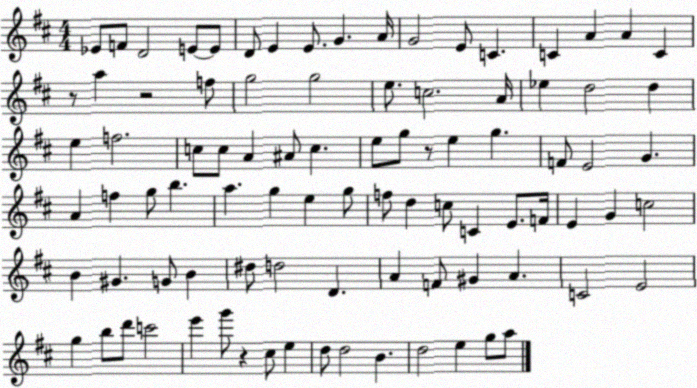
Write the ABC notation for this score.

X:1
T:
M:4/4
L:1/8
K:D
_E =F D4 =E- =E | D E2 E3/2 G3 A/2 | G4 E =C3 | =C2 A2 A2 =C2 |
z a2 z4 =f | g4 g4 | e3/2 =c6 A/2 | _e2 d4 d2 |
e2 =f6 | =c =c A2 ^A =c3 | e g z e2 g3 | =F E4 G3 |
A2 =f2 g b3 | a3 g2 e2 g | =f d2 =c =C2 E3/2 =F/2 | E2 G2 =c4 |
B2 ^G3 =G B2 | ^d =d4 =D3 | A2 =F ^G2 A3 | =C4 E4 |
g2 b d' =c'4 | e'2 g' z2 c e2 | d d4 B3 | d4 e2 g a |]